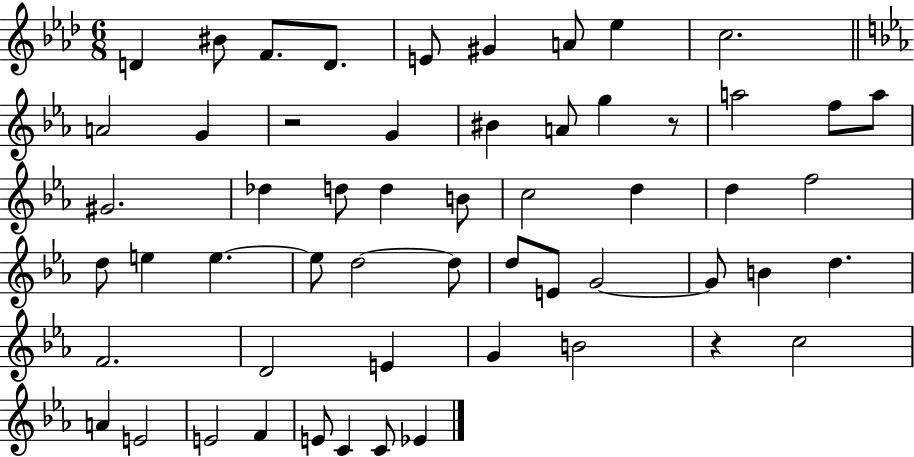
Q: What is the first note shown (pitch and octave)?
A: D4